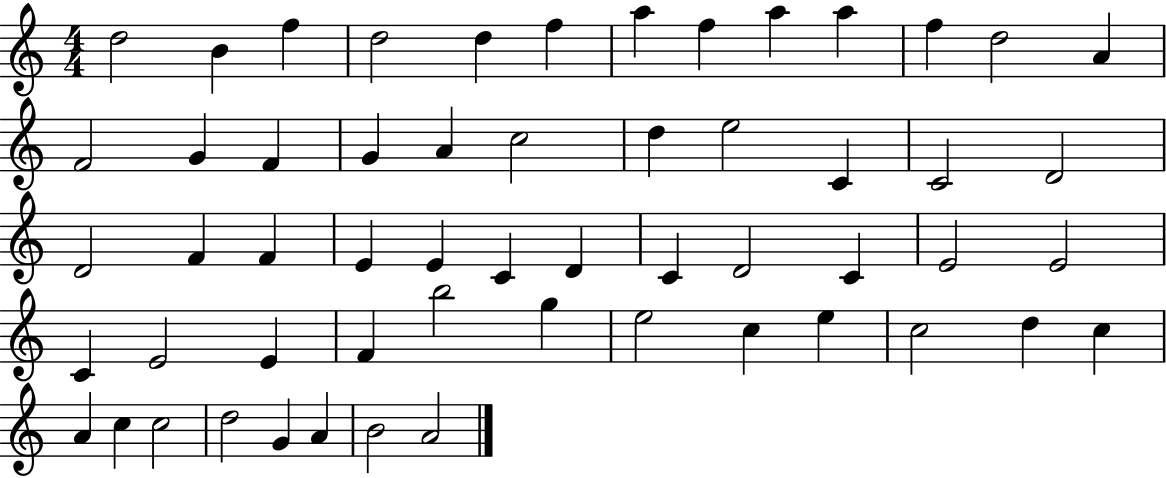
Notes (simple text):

D5/h B4/q F5/q D5/h D5/q F5/q A5/q F5/q A5/q A5/q F5/q D5/h A4/q F4/h G4/q F4/q G4/q A4/q C5/h D5/q E5/h C4/q C4/h D4/h D4/h F4/q F4/q E4/q E4/q C4/q D4/q C4/q D4/h C4/q E4/h E4/h C4/q E4/h E4/q F4/q B5/h G5/q E5/h C5/q E5/q C5/h D5/q C5/q A4/q C5/q C5/h D5/h G4/q A4/q B4/h A4/h